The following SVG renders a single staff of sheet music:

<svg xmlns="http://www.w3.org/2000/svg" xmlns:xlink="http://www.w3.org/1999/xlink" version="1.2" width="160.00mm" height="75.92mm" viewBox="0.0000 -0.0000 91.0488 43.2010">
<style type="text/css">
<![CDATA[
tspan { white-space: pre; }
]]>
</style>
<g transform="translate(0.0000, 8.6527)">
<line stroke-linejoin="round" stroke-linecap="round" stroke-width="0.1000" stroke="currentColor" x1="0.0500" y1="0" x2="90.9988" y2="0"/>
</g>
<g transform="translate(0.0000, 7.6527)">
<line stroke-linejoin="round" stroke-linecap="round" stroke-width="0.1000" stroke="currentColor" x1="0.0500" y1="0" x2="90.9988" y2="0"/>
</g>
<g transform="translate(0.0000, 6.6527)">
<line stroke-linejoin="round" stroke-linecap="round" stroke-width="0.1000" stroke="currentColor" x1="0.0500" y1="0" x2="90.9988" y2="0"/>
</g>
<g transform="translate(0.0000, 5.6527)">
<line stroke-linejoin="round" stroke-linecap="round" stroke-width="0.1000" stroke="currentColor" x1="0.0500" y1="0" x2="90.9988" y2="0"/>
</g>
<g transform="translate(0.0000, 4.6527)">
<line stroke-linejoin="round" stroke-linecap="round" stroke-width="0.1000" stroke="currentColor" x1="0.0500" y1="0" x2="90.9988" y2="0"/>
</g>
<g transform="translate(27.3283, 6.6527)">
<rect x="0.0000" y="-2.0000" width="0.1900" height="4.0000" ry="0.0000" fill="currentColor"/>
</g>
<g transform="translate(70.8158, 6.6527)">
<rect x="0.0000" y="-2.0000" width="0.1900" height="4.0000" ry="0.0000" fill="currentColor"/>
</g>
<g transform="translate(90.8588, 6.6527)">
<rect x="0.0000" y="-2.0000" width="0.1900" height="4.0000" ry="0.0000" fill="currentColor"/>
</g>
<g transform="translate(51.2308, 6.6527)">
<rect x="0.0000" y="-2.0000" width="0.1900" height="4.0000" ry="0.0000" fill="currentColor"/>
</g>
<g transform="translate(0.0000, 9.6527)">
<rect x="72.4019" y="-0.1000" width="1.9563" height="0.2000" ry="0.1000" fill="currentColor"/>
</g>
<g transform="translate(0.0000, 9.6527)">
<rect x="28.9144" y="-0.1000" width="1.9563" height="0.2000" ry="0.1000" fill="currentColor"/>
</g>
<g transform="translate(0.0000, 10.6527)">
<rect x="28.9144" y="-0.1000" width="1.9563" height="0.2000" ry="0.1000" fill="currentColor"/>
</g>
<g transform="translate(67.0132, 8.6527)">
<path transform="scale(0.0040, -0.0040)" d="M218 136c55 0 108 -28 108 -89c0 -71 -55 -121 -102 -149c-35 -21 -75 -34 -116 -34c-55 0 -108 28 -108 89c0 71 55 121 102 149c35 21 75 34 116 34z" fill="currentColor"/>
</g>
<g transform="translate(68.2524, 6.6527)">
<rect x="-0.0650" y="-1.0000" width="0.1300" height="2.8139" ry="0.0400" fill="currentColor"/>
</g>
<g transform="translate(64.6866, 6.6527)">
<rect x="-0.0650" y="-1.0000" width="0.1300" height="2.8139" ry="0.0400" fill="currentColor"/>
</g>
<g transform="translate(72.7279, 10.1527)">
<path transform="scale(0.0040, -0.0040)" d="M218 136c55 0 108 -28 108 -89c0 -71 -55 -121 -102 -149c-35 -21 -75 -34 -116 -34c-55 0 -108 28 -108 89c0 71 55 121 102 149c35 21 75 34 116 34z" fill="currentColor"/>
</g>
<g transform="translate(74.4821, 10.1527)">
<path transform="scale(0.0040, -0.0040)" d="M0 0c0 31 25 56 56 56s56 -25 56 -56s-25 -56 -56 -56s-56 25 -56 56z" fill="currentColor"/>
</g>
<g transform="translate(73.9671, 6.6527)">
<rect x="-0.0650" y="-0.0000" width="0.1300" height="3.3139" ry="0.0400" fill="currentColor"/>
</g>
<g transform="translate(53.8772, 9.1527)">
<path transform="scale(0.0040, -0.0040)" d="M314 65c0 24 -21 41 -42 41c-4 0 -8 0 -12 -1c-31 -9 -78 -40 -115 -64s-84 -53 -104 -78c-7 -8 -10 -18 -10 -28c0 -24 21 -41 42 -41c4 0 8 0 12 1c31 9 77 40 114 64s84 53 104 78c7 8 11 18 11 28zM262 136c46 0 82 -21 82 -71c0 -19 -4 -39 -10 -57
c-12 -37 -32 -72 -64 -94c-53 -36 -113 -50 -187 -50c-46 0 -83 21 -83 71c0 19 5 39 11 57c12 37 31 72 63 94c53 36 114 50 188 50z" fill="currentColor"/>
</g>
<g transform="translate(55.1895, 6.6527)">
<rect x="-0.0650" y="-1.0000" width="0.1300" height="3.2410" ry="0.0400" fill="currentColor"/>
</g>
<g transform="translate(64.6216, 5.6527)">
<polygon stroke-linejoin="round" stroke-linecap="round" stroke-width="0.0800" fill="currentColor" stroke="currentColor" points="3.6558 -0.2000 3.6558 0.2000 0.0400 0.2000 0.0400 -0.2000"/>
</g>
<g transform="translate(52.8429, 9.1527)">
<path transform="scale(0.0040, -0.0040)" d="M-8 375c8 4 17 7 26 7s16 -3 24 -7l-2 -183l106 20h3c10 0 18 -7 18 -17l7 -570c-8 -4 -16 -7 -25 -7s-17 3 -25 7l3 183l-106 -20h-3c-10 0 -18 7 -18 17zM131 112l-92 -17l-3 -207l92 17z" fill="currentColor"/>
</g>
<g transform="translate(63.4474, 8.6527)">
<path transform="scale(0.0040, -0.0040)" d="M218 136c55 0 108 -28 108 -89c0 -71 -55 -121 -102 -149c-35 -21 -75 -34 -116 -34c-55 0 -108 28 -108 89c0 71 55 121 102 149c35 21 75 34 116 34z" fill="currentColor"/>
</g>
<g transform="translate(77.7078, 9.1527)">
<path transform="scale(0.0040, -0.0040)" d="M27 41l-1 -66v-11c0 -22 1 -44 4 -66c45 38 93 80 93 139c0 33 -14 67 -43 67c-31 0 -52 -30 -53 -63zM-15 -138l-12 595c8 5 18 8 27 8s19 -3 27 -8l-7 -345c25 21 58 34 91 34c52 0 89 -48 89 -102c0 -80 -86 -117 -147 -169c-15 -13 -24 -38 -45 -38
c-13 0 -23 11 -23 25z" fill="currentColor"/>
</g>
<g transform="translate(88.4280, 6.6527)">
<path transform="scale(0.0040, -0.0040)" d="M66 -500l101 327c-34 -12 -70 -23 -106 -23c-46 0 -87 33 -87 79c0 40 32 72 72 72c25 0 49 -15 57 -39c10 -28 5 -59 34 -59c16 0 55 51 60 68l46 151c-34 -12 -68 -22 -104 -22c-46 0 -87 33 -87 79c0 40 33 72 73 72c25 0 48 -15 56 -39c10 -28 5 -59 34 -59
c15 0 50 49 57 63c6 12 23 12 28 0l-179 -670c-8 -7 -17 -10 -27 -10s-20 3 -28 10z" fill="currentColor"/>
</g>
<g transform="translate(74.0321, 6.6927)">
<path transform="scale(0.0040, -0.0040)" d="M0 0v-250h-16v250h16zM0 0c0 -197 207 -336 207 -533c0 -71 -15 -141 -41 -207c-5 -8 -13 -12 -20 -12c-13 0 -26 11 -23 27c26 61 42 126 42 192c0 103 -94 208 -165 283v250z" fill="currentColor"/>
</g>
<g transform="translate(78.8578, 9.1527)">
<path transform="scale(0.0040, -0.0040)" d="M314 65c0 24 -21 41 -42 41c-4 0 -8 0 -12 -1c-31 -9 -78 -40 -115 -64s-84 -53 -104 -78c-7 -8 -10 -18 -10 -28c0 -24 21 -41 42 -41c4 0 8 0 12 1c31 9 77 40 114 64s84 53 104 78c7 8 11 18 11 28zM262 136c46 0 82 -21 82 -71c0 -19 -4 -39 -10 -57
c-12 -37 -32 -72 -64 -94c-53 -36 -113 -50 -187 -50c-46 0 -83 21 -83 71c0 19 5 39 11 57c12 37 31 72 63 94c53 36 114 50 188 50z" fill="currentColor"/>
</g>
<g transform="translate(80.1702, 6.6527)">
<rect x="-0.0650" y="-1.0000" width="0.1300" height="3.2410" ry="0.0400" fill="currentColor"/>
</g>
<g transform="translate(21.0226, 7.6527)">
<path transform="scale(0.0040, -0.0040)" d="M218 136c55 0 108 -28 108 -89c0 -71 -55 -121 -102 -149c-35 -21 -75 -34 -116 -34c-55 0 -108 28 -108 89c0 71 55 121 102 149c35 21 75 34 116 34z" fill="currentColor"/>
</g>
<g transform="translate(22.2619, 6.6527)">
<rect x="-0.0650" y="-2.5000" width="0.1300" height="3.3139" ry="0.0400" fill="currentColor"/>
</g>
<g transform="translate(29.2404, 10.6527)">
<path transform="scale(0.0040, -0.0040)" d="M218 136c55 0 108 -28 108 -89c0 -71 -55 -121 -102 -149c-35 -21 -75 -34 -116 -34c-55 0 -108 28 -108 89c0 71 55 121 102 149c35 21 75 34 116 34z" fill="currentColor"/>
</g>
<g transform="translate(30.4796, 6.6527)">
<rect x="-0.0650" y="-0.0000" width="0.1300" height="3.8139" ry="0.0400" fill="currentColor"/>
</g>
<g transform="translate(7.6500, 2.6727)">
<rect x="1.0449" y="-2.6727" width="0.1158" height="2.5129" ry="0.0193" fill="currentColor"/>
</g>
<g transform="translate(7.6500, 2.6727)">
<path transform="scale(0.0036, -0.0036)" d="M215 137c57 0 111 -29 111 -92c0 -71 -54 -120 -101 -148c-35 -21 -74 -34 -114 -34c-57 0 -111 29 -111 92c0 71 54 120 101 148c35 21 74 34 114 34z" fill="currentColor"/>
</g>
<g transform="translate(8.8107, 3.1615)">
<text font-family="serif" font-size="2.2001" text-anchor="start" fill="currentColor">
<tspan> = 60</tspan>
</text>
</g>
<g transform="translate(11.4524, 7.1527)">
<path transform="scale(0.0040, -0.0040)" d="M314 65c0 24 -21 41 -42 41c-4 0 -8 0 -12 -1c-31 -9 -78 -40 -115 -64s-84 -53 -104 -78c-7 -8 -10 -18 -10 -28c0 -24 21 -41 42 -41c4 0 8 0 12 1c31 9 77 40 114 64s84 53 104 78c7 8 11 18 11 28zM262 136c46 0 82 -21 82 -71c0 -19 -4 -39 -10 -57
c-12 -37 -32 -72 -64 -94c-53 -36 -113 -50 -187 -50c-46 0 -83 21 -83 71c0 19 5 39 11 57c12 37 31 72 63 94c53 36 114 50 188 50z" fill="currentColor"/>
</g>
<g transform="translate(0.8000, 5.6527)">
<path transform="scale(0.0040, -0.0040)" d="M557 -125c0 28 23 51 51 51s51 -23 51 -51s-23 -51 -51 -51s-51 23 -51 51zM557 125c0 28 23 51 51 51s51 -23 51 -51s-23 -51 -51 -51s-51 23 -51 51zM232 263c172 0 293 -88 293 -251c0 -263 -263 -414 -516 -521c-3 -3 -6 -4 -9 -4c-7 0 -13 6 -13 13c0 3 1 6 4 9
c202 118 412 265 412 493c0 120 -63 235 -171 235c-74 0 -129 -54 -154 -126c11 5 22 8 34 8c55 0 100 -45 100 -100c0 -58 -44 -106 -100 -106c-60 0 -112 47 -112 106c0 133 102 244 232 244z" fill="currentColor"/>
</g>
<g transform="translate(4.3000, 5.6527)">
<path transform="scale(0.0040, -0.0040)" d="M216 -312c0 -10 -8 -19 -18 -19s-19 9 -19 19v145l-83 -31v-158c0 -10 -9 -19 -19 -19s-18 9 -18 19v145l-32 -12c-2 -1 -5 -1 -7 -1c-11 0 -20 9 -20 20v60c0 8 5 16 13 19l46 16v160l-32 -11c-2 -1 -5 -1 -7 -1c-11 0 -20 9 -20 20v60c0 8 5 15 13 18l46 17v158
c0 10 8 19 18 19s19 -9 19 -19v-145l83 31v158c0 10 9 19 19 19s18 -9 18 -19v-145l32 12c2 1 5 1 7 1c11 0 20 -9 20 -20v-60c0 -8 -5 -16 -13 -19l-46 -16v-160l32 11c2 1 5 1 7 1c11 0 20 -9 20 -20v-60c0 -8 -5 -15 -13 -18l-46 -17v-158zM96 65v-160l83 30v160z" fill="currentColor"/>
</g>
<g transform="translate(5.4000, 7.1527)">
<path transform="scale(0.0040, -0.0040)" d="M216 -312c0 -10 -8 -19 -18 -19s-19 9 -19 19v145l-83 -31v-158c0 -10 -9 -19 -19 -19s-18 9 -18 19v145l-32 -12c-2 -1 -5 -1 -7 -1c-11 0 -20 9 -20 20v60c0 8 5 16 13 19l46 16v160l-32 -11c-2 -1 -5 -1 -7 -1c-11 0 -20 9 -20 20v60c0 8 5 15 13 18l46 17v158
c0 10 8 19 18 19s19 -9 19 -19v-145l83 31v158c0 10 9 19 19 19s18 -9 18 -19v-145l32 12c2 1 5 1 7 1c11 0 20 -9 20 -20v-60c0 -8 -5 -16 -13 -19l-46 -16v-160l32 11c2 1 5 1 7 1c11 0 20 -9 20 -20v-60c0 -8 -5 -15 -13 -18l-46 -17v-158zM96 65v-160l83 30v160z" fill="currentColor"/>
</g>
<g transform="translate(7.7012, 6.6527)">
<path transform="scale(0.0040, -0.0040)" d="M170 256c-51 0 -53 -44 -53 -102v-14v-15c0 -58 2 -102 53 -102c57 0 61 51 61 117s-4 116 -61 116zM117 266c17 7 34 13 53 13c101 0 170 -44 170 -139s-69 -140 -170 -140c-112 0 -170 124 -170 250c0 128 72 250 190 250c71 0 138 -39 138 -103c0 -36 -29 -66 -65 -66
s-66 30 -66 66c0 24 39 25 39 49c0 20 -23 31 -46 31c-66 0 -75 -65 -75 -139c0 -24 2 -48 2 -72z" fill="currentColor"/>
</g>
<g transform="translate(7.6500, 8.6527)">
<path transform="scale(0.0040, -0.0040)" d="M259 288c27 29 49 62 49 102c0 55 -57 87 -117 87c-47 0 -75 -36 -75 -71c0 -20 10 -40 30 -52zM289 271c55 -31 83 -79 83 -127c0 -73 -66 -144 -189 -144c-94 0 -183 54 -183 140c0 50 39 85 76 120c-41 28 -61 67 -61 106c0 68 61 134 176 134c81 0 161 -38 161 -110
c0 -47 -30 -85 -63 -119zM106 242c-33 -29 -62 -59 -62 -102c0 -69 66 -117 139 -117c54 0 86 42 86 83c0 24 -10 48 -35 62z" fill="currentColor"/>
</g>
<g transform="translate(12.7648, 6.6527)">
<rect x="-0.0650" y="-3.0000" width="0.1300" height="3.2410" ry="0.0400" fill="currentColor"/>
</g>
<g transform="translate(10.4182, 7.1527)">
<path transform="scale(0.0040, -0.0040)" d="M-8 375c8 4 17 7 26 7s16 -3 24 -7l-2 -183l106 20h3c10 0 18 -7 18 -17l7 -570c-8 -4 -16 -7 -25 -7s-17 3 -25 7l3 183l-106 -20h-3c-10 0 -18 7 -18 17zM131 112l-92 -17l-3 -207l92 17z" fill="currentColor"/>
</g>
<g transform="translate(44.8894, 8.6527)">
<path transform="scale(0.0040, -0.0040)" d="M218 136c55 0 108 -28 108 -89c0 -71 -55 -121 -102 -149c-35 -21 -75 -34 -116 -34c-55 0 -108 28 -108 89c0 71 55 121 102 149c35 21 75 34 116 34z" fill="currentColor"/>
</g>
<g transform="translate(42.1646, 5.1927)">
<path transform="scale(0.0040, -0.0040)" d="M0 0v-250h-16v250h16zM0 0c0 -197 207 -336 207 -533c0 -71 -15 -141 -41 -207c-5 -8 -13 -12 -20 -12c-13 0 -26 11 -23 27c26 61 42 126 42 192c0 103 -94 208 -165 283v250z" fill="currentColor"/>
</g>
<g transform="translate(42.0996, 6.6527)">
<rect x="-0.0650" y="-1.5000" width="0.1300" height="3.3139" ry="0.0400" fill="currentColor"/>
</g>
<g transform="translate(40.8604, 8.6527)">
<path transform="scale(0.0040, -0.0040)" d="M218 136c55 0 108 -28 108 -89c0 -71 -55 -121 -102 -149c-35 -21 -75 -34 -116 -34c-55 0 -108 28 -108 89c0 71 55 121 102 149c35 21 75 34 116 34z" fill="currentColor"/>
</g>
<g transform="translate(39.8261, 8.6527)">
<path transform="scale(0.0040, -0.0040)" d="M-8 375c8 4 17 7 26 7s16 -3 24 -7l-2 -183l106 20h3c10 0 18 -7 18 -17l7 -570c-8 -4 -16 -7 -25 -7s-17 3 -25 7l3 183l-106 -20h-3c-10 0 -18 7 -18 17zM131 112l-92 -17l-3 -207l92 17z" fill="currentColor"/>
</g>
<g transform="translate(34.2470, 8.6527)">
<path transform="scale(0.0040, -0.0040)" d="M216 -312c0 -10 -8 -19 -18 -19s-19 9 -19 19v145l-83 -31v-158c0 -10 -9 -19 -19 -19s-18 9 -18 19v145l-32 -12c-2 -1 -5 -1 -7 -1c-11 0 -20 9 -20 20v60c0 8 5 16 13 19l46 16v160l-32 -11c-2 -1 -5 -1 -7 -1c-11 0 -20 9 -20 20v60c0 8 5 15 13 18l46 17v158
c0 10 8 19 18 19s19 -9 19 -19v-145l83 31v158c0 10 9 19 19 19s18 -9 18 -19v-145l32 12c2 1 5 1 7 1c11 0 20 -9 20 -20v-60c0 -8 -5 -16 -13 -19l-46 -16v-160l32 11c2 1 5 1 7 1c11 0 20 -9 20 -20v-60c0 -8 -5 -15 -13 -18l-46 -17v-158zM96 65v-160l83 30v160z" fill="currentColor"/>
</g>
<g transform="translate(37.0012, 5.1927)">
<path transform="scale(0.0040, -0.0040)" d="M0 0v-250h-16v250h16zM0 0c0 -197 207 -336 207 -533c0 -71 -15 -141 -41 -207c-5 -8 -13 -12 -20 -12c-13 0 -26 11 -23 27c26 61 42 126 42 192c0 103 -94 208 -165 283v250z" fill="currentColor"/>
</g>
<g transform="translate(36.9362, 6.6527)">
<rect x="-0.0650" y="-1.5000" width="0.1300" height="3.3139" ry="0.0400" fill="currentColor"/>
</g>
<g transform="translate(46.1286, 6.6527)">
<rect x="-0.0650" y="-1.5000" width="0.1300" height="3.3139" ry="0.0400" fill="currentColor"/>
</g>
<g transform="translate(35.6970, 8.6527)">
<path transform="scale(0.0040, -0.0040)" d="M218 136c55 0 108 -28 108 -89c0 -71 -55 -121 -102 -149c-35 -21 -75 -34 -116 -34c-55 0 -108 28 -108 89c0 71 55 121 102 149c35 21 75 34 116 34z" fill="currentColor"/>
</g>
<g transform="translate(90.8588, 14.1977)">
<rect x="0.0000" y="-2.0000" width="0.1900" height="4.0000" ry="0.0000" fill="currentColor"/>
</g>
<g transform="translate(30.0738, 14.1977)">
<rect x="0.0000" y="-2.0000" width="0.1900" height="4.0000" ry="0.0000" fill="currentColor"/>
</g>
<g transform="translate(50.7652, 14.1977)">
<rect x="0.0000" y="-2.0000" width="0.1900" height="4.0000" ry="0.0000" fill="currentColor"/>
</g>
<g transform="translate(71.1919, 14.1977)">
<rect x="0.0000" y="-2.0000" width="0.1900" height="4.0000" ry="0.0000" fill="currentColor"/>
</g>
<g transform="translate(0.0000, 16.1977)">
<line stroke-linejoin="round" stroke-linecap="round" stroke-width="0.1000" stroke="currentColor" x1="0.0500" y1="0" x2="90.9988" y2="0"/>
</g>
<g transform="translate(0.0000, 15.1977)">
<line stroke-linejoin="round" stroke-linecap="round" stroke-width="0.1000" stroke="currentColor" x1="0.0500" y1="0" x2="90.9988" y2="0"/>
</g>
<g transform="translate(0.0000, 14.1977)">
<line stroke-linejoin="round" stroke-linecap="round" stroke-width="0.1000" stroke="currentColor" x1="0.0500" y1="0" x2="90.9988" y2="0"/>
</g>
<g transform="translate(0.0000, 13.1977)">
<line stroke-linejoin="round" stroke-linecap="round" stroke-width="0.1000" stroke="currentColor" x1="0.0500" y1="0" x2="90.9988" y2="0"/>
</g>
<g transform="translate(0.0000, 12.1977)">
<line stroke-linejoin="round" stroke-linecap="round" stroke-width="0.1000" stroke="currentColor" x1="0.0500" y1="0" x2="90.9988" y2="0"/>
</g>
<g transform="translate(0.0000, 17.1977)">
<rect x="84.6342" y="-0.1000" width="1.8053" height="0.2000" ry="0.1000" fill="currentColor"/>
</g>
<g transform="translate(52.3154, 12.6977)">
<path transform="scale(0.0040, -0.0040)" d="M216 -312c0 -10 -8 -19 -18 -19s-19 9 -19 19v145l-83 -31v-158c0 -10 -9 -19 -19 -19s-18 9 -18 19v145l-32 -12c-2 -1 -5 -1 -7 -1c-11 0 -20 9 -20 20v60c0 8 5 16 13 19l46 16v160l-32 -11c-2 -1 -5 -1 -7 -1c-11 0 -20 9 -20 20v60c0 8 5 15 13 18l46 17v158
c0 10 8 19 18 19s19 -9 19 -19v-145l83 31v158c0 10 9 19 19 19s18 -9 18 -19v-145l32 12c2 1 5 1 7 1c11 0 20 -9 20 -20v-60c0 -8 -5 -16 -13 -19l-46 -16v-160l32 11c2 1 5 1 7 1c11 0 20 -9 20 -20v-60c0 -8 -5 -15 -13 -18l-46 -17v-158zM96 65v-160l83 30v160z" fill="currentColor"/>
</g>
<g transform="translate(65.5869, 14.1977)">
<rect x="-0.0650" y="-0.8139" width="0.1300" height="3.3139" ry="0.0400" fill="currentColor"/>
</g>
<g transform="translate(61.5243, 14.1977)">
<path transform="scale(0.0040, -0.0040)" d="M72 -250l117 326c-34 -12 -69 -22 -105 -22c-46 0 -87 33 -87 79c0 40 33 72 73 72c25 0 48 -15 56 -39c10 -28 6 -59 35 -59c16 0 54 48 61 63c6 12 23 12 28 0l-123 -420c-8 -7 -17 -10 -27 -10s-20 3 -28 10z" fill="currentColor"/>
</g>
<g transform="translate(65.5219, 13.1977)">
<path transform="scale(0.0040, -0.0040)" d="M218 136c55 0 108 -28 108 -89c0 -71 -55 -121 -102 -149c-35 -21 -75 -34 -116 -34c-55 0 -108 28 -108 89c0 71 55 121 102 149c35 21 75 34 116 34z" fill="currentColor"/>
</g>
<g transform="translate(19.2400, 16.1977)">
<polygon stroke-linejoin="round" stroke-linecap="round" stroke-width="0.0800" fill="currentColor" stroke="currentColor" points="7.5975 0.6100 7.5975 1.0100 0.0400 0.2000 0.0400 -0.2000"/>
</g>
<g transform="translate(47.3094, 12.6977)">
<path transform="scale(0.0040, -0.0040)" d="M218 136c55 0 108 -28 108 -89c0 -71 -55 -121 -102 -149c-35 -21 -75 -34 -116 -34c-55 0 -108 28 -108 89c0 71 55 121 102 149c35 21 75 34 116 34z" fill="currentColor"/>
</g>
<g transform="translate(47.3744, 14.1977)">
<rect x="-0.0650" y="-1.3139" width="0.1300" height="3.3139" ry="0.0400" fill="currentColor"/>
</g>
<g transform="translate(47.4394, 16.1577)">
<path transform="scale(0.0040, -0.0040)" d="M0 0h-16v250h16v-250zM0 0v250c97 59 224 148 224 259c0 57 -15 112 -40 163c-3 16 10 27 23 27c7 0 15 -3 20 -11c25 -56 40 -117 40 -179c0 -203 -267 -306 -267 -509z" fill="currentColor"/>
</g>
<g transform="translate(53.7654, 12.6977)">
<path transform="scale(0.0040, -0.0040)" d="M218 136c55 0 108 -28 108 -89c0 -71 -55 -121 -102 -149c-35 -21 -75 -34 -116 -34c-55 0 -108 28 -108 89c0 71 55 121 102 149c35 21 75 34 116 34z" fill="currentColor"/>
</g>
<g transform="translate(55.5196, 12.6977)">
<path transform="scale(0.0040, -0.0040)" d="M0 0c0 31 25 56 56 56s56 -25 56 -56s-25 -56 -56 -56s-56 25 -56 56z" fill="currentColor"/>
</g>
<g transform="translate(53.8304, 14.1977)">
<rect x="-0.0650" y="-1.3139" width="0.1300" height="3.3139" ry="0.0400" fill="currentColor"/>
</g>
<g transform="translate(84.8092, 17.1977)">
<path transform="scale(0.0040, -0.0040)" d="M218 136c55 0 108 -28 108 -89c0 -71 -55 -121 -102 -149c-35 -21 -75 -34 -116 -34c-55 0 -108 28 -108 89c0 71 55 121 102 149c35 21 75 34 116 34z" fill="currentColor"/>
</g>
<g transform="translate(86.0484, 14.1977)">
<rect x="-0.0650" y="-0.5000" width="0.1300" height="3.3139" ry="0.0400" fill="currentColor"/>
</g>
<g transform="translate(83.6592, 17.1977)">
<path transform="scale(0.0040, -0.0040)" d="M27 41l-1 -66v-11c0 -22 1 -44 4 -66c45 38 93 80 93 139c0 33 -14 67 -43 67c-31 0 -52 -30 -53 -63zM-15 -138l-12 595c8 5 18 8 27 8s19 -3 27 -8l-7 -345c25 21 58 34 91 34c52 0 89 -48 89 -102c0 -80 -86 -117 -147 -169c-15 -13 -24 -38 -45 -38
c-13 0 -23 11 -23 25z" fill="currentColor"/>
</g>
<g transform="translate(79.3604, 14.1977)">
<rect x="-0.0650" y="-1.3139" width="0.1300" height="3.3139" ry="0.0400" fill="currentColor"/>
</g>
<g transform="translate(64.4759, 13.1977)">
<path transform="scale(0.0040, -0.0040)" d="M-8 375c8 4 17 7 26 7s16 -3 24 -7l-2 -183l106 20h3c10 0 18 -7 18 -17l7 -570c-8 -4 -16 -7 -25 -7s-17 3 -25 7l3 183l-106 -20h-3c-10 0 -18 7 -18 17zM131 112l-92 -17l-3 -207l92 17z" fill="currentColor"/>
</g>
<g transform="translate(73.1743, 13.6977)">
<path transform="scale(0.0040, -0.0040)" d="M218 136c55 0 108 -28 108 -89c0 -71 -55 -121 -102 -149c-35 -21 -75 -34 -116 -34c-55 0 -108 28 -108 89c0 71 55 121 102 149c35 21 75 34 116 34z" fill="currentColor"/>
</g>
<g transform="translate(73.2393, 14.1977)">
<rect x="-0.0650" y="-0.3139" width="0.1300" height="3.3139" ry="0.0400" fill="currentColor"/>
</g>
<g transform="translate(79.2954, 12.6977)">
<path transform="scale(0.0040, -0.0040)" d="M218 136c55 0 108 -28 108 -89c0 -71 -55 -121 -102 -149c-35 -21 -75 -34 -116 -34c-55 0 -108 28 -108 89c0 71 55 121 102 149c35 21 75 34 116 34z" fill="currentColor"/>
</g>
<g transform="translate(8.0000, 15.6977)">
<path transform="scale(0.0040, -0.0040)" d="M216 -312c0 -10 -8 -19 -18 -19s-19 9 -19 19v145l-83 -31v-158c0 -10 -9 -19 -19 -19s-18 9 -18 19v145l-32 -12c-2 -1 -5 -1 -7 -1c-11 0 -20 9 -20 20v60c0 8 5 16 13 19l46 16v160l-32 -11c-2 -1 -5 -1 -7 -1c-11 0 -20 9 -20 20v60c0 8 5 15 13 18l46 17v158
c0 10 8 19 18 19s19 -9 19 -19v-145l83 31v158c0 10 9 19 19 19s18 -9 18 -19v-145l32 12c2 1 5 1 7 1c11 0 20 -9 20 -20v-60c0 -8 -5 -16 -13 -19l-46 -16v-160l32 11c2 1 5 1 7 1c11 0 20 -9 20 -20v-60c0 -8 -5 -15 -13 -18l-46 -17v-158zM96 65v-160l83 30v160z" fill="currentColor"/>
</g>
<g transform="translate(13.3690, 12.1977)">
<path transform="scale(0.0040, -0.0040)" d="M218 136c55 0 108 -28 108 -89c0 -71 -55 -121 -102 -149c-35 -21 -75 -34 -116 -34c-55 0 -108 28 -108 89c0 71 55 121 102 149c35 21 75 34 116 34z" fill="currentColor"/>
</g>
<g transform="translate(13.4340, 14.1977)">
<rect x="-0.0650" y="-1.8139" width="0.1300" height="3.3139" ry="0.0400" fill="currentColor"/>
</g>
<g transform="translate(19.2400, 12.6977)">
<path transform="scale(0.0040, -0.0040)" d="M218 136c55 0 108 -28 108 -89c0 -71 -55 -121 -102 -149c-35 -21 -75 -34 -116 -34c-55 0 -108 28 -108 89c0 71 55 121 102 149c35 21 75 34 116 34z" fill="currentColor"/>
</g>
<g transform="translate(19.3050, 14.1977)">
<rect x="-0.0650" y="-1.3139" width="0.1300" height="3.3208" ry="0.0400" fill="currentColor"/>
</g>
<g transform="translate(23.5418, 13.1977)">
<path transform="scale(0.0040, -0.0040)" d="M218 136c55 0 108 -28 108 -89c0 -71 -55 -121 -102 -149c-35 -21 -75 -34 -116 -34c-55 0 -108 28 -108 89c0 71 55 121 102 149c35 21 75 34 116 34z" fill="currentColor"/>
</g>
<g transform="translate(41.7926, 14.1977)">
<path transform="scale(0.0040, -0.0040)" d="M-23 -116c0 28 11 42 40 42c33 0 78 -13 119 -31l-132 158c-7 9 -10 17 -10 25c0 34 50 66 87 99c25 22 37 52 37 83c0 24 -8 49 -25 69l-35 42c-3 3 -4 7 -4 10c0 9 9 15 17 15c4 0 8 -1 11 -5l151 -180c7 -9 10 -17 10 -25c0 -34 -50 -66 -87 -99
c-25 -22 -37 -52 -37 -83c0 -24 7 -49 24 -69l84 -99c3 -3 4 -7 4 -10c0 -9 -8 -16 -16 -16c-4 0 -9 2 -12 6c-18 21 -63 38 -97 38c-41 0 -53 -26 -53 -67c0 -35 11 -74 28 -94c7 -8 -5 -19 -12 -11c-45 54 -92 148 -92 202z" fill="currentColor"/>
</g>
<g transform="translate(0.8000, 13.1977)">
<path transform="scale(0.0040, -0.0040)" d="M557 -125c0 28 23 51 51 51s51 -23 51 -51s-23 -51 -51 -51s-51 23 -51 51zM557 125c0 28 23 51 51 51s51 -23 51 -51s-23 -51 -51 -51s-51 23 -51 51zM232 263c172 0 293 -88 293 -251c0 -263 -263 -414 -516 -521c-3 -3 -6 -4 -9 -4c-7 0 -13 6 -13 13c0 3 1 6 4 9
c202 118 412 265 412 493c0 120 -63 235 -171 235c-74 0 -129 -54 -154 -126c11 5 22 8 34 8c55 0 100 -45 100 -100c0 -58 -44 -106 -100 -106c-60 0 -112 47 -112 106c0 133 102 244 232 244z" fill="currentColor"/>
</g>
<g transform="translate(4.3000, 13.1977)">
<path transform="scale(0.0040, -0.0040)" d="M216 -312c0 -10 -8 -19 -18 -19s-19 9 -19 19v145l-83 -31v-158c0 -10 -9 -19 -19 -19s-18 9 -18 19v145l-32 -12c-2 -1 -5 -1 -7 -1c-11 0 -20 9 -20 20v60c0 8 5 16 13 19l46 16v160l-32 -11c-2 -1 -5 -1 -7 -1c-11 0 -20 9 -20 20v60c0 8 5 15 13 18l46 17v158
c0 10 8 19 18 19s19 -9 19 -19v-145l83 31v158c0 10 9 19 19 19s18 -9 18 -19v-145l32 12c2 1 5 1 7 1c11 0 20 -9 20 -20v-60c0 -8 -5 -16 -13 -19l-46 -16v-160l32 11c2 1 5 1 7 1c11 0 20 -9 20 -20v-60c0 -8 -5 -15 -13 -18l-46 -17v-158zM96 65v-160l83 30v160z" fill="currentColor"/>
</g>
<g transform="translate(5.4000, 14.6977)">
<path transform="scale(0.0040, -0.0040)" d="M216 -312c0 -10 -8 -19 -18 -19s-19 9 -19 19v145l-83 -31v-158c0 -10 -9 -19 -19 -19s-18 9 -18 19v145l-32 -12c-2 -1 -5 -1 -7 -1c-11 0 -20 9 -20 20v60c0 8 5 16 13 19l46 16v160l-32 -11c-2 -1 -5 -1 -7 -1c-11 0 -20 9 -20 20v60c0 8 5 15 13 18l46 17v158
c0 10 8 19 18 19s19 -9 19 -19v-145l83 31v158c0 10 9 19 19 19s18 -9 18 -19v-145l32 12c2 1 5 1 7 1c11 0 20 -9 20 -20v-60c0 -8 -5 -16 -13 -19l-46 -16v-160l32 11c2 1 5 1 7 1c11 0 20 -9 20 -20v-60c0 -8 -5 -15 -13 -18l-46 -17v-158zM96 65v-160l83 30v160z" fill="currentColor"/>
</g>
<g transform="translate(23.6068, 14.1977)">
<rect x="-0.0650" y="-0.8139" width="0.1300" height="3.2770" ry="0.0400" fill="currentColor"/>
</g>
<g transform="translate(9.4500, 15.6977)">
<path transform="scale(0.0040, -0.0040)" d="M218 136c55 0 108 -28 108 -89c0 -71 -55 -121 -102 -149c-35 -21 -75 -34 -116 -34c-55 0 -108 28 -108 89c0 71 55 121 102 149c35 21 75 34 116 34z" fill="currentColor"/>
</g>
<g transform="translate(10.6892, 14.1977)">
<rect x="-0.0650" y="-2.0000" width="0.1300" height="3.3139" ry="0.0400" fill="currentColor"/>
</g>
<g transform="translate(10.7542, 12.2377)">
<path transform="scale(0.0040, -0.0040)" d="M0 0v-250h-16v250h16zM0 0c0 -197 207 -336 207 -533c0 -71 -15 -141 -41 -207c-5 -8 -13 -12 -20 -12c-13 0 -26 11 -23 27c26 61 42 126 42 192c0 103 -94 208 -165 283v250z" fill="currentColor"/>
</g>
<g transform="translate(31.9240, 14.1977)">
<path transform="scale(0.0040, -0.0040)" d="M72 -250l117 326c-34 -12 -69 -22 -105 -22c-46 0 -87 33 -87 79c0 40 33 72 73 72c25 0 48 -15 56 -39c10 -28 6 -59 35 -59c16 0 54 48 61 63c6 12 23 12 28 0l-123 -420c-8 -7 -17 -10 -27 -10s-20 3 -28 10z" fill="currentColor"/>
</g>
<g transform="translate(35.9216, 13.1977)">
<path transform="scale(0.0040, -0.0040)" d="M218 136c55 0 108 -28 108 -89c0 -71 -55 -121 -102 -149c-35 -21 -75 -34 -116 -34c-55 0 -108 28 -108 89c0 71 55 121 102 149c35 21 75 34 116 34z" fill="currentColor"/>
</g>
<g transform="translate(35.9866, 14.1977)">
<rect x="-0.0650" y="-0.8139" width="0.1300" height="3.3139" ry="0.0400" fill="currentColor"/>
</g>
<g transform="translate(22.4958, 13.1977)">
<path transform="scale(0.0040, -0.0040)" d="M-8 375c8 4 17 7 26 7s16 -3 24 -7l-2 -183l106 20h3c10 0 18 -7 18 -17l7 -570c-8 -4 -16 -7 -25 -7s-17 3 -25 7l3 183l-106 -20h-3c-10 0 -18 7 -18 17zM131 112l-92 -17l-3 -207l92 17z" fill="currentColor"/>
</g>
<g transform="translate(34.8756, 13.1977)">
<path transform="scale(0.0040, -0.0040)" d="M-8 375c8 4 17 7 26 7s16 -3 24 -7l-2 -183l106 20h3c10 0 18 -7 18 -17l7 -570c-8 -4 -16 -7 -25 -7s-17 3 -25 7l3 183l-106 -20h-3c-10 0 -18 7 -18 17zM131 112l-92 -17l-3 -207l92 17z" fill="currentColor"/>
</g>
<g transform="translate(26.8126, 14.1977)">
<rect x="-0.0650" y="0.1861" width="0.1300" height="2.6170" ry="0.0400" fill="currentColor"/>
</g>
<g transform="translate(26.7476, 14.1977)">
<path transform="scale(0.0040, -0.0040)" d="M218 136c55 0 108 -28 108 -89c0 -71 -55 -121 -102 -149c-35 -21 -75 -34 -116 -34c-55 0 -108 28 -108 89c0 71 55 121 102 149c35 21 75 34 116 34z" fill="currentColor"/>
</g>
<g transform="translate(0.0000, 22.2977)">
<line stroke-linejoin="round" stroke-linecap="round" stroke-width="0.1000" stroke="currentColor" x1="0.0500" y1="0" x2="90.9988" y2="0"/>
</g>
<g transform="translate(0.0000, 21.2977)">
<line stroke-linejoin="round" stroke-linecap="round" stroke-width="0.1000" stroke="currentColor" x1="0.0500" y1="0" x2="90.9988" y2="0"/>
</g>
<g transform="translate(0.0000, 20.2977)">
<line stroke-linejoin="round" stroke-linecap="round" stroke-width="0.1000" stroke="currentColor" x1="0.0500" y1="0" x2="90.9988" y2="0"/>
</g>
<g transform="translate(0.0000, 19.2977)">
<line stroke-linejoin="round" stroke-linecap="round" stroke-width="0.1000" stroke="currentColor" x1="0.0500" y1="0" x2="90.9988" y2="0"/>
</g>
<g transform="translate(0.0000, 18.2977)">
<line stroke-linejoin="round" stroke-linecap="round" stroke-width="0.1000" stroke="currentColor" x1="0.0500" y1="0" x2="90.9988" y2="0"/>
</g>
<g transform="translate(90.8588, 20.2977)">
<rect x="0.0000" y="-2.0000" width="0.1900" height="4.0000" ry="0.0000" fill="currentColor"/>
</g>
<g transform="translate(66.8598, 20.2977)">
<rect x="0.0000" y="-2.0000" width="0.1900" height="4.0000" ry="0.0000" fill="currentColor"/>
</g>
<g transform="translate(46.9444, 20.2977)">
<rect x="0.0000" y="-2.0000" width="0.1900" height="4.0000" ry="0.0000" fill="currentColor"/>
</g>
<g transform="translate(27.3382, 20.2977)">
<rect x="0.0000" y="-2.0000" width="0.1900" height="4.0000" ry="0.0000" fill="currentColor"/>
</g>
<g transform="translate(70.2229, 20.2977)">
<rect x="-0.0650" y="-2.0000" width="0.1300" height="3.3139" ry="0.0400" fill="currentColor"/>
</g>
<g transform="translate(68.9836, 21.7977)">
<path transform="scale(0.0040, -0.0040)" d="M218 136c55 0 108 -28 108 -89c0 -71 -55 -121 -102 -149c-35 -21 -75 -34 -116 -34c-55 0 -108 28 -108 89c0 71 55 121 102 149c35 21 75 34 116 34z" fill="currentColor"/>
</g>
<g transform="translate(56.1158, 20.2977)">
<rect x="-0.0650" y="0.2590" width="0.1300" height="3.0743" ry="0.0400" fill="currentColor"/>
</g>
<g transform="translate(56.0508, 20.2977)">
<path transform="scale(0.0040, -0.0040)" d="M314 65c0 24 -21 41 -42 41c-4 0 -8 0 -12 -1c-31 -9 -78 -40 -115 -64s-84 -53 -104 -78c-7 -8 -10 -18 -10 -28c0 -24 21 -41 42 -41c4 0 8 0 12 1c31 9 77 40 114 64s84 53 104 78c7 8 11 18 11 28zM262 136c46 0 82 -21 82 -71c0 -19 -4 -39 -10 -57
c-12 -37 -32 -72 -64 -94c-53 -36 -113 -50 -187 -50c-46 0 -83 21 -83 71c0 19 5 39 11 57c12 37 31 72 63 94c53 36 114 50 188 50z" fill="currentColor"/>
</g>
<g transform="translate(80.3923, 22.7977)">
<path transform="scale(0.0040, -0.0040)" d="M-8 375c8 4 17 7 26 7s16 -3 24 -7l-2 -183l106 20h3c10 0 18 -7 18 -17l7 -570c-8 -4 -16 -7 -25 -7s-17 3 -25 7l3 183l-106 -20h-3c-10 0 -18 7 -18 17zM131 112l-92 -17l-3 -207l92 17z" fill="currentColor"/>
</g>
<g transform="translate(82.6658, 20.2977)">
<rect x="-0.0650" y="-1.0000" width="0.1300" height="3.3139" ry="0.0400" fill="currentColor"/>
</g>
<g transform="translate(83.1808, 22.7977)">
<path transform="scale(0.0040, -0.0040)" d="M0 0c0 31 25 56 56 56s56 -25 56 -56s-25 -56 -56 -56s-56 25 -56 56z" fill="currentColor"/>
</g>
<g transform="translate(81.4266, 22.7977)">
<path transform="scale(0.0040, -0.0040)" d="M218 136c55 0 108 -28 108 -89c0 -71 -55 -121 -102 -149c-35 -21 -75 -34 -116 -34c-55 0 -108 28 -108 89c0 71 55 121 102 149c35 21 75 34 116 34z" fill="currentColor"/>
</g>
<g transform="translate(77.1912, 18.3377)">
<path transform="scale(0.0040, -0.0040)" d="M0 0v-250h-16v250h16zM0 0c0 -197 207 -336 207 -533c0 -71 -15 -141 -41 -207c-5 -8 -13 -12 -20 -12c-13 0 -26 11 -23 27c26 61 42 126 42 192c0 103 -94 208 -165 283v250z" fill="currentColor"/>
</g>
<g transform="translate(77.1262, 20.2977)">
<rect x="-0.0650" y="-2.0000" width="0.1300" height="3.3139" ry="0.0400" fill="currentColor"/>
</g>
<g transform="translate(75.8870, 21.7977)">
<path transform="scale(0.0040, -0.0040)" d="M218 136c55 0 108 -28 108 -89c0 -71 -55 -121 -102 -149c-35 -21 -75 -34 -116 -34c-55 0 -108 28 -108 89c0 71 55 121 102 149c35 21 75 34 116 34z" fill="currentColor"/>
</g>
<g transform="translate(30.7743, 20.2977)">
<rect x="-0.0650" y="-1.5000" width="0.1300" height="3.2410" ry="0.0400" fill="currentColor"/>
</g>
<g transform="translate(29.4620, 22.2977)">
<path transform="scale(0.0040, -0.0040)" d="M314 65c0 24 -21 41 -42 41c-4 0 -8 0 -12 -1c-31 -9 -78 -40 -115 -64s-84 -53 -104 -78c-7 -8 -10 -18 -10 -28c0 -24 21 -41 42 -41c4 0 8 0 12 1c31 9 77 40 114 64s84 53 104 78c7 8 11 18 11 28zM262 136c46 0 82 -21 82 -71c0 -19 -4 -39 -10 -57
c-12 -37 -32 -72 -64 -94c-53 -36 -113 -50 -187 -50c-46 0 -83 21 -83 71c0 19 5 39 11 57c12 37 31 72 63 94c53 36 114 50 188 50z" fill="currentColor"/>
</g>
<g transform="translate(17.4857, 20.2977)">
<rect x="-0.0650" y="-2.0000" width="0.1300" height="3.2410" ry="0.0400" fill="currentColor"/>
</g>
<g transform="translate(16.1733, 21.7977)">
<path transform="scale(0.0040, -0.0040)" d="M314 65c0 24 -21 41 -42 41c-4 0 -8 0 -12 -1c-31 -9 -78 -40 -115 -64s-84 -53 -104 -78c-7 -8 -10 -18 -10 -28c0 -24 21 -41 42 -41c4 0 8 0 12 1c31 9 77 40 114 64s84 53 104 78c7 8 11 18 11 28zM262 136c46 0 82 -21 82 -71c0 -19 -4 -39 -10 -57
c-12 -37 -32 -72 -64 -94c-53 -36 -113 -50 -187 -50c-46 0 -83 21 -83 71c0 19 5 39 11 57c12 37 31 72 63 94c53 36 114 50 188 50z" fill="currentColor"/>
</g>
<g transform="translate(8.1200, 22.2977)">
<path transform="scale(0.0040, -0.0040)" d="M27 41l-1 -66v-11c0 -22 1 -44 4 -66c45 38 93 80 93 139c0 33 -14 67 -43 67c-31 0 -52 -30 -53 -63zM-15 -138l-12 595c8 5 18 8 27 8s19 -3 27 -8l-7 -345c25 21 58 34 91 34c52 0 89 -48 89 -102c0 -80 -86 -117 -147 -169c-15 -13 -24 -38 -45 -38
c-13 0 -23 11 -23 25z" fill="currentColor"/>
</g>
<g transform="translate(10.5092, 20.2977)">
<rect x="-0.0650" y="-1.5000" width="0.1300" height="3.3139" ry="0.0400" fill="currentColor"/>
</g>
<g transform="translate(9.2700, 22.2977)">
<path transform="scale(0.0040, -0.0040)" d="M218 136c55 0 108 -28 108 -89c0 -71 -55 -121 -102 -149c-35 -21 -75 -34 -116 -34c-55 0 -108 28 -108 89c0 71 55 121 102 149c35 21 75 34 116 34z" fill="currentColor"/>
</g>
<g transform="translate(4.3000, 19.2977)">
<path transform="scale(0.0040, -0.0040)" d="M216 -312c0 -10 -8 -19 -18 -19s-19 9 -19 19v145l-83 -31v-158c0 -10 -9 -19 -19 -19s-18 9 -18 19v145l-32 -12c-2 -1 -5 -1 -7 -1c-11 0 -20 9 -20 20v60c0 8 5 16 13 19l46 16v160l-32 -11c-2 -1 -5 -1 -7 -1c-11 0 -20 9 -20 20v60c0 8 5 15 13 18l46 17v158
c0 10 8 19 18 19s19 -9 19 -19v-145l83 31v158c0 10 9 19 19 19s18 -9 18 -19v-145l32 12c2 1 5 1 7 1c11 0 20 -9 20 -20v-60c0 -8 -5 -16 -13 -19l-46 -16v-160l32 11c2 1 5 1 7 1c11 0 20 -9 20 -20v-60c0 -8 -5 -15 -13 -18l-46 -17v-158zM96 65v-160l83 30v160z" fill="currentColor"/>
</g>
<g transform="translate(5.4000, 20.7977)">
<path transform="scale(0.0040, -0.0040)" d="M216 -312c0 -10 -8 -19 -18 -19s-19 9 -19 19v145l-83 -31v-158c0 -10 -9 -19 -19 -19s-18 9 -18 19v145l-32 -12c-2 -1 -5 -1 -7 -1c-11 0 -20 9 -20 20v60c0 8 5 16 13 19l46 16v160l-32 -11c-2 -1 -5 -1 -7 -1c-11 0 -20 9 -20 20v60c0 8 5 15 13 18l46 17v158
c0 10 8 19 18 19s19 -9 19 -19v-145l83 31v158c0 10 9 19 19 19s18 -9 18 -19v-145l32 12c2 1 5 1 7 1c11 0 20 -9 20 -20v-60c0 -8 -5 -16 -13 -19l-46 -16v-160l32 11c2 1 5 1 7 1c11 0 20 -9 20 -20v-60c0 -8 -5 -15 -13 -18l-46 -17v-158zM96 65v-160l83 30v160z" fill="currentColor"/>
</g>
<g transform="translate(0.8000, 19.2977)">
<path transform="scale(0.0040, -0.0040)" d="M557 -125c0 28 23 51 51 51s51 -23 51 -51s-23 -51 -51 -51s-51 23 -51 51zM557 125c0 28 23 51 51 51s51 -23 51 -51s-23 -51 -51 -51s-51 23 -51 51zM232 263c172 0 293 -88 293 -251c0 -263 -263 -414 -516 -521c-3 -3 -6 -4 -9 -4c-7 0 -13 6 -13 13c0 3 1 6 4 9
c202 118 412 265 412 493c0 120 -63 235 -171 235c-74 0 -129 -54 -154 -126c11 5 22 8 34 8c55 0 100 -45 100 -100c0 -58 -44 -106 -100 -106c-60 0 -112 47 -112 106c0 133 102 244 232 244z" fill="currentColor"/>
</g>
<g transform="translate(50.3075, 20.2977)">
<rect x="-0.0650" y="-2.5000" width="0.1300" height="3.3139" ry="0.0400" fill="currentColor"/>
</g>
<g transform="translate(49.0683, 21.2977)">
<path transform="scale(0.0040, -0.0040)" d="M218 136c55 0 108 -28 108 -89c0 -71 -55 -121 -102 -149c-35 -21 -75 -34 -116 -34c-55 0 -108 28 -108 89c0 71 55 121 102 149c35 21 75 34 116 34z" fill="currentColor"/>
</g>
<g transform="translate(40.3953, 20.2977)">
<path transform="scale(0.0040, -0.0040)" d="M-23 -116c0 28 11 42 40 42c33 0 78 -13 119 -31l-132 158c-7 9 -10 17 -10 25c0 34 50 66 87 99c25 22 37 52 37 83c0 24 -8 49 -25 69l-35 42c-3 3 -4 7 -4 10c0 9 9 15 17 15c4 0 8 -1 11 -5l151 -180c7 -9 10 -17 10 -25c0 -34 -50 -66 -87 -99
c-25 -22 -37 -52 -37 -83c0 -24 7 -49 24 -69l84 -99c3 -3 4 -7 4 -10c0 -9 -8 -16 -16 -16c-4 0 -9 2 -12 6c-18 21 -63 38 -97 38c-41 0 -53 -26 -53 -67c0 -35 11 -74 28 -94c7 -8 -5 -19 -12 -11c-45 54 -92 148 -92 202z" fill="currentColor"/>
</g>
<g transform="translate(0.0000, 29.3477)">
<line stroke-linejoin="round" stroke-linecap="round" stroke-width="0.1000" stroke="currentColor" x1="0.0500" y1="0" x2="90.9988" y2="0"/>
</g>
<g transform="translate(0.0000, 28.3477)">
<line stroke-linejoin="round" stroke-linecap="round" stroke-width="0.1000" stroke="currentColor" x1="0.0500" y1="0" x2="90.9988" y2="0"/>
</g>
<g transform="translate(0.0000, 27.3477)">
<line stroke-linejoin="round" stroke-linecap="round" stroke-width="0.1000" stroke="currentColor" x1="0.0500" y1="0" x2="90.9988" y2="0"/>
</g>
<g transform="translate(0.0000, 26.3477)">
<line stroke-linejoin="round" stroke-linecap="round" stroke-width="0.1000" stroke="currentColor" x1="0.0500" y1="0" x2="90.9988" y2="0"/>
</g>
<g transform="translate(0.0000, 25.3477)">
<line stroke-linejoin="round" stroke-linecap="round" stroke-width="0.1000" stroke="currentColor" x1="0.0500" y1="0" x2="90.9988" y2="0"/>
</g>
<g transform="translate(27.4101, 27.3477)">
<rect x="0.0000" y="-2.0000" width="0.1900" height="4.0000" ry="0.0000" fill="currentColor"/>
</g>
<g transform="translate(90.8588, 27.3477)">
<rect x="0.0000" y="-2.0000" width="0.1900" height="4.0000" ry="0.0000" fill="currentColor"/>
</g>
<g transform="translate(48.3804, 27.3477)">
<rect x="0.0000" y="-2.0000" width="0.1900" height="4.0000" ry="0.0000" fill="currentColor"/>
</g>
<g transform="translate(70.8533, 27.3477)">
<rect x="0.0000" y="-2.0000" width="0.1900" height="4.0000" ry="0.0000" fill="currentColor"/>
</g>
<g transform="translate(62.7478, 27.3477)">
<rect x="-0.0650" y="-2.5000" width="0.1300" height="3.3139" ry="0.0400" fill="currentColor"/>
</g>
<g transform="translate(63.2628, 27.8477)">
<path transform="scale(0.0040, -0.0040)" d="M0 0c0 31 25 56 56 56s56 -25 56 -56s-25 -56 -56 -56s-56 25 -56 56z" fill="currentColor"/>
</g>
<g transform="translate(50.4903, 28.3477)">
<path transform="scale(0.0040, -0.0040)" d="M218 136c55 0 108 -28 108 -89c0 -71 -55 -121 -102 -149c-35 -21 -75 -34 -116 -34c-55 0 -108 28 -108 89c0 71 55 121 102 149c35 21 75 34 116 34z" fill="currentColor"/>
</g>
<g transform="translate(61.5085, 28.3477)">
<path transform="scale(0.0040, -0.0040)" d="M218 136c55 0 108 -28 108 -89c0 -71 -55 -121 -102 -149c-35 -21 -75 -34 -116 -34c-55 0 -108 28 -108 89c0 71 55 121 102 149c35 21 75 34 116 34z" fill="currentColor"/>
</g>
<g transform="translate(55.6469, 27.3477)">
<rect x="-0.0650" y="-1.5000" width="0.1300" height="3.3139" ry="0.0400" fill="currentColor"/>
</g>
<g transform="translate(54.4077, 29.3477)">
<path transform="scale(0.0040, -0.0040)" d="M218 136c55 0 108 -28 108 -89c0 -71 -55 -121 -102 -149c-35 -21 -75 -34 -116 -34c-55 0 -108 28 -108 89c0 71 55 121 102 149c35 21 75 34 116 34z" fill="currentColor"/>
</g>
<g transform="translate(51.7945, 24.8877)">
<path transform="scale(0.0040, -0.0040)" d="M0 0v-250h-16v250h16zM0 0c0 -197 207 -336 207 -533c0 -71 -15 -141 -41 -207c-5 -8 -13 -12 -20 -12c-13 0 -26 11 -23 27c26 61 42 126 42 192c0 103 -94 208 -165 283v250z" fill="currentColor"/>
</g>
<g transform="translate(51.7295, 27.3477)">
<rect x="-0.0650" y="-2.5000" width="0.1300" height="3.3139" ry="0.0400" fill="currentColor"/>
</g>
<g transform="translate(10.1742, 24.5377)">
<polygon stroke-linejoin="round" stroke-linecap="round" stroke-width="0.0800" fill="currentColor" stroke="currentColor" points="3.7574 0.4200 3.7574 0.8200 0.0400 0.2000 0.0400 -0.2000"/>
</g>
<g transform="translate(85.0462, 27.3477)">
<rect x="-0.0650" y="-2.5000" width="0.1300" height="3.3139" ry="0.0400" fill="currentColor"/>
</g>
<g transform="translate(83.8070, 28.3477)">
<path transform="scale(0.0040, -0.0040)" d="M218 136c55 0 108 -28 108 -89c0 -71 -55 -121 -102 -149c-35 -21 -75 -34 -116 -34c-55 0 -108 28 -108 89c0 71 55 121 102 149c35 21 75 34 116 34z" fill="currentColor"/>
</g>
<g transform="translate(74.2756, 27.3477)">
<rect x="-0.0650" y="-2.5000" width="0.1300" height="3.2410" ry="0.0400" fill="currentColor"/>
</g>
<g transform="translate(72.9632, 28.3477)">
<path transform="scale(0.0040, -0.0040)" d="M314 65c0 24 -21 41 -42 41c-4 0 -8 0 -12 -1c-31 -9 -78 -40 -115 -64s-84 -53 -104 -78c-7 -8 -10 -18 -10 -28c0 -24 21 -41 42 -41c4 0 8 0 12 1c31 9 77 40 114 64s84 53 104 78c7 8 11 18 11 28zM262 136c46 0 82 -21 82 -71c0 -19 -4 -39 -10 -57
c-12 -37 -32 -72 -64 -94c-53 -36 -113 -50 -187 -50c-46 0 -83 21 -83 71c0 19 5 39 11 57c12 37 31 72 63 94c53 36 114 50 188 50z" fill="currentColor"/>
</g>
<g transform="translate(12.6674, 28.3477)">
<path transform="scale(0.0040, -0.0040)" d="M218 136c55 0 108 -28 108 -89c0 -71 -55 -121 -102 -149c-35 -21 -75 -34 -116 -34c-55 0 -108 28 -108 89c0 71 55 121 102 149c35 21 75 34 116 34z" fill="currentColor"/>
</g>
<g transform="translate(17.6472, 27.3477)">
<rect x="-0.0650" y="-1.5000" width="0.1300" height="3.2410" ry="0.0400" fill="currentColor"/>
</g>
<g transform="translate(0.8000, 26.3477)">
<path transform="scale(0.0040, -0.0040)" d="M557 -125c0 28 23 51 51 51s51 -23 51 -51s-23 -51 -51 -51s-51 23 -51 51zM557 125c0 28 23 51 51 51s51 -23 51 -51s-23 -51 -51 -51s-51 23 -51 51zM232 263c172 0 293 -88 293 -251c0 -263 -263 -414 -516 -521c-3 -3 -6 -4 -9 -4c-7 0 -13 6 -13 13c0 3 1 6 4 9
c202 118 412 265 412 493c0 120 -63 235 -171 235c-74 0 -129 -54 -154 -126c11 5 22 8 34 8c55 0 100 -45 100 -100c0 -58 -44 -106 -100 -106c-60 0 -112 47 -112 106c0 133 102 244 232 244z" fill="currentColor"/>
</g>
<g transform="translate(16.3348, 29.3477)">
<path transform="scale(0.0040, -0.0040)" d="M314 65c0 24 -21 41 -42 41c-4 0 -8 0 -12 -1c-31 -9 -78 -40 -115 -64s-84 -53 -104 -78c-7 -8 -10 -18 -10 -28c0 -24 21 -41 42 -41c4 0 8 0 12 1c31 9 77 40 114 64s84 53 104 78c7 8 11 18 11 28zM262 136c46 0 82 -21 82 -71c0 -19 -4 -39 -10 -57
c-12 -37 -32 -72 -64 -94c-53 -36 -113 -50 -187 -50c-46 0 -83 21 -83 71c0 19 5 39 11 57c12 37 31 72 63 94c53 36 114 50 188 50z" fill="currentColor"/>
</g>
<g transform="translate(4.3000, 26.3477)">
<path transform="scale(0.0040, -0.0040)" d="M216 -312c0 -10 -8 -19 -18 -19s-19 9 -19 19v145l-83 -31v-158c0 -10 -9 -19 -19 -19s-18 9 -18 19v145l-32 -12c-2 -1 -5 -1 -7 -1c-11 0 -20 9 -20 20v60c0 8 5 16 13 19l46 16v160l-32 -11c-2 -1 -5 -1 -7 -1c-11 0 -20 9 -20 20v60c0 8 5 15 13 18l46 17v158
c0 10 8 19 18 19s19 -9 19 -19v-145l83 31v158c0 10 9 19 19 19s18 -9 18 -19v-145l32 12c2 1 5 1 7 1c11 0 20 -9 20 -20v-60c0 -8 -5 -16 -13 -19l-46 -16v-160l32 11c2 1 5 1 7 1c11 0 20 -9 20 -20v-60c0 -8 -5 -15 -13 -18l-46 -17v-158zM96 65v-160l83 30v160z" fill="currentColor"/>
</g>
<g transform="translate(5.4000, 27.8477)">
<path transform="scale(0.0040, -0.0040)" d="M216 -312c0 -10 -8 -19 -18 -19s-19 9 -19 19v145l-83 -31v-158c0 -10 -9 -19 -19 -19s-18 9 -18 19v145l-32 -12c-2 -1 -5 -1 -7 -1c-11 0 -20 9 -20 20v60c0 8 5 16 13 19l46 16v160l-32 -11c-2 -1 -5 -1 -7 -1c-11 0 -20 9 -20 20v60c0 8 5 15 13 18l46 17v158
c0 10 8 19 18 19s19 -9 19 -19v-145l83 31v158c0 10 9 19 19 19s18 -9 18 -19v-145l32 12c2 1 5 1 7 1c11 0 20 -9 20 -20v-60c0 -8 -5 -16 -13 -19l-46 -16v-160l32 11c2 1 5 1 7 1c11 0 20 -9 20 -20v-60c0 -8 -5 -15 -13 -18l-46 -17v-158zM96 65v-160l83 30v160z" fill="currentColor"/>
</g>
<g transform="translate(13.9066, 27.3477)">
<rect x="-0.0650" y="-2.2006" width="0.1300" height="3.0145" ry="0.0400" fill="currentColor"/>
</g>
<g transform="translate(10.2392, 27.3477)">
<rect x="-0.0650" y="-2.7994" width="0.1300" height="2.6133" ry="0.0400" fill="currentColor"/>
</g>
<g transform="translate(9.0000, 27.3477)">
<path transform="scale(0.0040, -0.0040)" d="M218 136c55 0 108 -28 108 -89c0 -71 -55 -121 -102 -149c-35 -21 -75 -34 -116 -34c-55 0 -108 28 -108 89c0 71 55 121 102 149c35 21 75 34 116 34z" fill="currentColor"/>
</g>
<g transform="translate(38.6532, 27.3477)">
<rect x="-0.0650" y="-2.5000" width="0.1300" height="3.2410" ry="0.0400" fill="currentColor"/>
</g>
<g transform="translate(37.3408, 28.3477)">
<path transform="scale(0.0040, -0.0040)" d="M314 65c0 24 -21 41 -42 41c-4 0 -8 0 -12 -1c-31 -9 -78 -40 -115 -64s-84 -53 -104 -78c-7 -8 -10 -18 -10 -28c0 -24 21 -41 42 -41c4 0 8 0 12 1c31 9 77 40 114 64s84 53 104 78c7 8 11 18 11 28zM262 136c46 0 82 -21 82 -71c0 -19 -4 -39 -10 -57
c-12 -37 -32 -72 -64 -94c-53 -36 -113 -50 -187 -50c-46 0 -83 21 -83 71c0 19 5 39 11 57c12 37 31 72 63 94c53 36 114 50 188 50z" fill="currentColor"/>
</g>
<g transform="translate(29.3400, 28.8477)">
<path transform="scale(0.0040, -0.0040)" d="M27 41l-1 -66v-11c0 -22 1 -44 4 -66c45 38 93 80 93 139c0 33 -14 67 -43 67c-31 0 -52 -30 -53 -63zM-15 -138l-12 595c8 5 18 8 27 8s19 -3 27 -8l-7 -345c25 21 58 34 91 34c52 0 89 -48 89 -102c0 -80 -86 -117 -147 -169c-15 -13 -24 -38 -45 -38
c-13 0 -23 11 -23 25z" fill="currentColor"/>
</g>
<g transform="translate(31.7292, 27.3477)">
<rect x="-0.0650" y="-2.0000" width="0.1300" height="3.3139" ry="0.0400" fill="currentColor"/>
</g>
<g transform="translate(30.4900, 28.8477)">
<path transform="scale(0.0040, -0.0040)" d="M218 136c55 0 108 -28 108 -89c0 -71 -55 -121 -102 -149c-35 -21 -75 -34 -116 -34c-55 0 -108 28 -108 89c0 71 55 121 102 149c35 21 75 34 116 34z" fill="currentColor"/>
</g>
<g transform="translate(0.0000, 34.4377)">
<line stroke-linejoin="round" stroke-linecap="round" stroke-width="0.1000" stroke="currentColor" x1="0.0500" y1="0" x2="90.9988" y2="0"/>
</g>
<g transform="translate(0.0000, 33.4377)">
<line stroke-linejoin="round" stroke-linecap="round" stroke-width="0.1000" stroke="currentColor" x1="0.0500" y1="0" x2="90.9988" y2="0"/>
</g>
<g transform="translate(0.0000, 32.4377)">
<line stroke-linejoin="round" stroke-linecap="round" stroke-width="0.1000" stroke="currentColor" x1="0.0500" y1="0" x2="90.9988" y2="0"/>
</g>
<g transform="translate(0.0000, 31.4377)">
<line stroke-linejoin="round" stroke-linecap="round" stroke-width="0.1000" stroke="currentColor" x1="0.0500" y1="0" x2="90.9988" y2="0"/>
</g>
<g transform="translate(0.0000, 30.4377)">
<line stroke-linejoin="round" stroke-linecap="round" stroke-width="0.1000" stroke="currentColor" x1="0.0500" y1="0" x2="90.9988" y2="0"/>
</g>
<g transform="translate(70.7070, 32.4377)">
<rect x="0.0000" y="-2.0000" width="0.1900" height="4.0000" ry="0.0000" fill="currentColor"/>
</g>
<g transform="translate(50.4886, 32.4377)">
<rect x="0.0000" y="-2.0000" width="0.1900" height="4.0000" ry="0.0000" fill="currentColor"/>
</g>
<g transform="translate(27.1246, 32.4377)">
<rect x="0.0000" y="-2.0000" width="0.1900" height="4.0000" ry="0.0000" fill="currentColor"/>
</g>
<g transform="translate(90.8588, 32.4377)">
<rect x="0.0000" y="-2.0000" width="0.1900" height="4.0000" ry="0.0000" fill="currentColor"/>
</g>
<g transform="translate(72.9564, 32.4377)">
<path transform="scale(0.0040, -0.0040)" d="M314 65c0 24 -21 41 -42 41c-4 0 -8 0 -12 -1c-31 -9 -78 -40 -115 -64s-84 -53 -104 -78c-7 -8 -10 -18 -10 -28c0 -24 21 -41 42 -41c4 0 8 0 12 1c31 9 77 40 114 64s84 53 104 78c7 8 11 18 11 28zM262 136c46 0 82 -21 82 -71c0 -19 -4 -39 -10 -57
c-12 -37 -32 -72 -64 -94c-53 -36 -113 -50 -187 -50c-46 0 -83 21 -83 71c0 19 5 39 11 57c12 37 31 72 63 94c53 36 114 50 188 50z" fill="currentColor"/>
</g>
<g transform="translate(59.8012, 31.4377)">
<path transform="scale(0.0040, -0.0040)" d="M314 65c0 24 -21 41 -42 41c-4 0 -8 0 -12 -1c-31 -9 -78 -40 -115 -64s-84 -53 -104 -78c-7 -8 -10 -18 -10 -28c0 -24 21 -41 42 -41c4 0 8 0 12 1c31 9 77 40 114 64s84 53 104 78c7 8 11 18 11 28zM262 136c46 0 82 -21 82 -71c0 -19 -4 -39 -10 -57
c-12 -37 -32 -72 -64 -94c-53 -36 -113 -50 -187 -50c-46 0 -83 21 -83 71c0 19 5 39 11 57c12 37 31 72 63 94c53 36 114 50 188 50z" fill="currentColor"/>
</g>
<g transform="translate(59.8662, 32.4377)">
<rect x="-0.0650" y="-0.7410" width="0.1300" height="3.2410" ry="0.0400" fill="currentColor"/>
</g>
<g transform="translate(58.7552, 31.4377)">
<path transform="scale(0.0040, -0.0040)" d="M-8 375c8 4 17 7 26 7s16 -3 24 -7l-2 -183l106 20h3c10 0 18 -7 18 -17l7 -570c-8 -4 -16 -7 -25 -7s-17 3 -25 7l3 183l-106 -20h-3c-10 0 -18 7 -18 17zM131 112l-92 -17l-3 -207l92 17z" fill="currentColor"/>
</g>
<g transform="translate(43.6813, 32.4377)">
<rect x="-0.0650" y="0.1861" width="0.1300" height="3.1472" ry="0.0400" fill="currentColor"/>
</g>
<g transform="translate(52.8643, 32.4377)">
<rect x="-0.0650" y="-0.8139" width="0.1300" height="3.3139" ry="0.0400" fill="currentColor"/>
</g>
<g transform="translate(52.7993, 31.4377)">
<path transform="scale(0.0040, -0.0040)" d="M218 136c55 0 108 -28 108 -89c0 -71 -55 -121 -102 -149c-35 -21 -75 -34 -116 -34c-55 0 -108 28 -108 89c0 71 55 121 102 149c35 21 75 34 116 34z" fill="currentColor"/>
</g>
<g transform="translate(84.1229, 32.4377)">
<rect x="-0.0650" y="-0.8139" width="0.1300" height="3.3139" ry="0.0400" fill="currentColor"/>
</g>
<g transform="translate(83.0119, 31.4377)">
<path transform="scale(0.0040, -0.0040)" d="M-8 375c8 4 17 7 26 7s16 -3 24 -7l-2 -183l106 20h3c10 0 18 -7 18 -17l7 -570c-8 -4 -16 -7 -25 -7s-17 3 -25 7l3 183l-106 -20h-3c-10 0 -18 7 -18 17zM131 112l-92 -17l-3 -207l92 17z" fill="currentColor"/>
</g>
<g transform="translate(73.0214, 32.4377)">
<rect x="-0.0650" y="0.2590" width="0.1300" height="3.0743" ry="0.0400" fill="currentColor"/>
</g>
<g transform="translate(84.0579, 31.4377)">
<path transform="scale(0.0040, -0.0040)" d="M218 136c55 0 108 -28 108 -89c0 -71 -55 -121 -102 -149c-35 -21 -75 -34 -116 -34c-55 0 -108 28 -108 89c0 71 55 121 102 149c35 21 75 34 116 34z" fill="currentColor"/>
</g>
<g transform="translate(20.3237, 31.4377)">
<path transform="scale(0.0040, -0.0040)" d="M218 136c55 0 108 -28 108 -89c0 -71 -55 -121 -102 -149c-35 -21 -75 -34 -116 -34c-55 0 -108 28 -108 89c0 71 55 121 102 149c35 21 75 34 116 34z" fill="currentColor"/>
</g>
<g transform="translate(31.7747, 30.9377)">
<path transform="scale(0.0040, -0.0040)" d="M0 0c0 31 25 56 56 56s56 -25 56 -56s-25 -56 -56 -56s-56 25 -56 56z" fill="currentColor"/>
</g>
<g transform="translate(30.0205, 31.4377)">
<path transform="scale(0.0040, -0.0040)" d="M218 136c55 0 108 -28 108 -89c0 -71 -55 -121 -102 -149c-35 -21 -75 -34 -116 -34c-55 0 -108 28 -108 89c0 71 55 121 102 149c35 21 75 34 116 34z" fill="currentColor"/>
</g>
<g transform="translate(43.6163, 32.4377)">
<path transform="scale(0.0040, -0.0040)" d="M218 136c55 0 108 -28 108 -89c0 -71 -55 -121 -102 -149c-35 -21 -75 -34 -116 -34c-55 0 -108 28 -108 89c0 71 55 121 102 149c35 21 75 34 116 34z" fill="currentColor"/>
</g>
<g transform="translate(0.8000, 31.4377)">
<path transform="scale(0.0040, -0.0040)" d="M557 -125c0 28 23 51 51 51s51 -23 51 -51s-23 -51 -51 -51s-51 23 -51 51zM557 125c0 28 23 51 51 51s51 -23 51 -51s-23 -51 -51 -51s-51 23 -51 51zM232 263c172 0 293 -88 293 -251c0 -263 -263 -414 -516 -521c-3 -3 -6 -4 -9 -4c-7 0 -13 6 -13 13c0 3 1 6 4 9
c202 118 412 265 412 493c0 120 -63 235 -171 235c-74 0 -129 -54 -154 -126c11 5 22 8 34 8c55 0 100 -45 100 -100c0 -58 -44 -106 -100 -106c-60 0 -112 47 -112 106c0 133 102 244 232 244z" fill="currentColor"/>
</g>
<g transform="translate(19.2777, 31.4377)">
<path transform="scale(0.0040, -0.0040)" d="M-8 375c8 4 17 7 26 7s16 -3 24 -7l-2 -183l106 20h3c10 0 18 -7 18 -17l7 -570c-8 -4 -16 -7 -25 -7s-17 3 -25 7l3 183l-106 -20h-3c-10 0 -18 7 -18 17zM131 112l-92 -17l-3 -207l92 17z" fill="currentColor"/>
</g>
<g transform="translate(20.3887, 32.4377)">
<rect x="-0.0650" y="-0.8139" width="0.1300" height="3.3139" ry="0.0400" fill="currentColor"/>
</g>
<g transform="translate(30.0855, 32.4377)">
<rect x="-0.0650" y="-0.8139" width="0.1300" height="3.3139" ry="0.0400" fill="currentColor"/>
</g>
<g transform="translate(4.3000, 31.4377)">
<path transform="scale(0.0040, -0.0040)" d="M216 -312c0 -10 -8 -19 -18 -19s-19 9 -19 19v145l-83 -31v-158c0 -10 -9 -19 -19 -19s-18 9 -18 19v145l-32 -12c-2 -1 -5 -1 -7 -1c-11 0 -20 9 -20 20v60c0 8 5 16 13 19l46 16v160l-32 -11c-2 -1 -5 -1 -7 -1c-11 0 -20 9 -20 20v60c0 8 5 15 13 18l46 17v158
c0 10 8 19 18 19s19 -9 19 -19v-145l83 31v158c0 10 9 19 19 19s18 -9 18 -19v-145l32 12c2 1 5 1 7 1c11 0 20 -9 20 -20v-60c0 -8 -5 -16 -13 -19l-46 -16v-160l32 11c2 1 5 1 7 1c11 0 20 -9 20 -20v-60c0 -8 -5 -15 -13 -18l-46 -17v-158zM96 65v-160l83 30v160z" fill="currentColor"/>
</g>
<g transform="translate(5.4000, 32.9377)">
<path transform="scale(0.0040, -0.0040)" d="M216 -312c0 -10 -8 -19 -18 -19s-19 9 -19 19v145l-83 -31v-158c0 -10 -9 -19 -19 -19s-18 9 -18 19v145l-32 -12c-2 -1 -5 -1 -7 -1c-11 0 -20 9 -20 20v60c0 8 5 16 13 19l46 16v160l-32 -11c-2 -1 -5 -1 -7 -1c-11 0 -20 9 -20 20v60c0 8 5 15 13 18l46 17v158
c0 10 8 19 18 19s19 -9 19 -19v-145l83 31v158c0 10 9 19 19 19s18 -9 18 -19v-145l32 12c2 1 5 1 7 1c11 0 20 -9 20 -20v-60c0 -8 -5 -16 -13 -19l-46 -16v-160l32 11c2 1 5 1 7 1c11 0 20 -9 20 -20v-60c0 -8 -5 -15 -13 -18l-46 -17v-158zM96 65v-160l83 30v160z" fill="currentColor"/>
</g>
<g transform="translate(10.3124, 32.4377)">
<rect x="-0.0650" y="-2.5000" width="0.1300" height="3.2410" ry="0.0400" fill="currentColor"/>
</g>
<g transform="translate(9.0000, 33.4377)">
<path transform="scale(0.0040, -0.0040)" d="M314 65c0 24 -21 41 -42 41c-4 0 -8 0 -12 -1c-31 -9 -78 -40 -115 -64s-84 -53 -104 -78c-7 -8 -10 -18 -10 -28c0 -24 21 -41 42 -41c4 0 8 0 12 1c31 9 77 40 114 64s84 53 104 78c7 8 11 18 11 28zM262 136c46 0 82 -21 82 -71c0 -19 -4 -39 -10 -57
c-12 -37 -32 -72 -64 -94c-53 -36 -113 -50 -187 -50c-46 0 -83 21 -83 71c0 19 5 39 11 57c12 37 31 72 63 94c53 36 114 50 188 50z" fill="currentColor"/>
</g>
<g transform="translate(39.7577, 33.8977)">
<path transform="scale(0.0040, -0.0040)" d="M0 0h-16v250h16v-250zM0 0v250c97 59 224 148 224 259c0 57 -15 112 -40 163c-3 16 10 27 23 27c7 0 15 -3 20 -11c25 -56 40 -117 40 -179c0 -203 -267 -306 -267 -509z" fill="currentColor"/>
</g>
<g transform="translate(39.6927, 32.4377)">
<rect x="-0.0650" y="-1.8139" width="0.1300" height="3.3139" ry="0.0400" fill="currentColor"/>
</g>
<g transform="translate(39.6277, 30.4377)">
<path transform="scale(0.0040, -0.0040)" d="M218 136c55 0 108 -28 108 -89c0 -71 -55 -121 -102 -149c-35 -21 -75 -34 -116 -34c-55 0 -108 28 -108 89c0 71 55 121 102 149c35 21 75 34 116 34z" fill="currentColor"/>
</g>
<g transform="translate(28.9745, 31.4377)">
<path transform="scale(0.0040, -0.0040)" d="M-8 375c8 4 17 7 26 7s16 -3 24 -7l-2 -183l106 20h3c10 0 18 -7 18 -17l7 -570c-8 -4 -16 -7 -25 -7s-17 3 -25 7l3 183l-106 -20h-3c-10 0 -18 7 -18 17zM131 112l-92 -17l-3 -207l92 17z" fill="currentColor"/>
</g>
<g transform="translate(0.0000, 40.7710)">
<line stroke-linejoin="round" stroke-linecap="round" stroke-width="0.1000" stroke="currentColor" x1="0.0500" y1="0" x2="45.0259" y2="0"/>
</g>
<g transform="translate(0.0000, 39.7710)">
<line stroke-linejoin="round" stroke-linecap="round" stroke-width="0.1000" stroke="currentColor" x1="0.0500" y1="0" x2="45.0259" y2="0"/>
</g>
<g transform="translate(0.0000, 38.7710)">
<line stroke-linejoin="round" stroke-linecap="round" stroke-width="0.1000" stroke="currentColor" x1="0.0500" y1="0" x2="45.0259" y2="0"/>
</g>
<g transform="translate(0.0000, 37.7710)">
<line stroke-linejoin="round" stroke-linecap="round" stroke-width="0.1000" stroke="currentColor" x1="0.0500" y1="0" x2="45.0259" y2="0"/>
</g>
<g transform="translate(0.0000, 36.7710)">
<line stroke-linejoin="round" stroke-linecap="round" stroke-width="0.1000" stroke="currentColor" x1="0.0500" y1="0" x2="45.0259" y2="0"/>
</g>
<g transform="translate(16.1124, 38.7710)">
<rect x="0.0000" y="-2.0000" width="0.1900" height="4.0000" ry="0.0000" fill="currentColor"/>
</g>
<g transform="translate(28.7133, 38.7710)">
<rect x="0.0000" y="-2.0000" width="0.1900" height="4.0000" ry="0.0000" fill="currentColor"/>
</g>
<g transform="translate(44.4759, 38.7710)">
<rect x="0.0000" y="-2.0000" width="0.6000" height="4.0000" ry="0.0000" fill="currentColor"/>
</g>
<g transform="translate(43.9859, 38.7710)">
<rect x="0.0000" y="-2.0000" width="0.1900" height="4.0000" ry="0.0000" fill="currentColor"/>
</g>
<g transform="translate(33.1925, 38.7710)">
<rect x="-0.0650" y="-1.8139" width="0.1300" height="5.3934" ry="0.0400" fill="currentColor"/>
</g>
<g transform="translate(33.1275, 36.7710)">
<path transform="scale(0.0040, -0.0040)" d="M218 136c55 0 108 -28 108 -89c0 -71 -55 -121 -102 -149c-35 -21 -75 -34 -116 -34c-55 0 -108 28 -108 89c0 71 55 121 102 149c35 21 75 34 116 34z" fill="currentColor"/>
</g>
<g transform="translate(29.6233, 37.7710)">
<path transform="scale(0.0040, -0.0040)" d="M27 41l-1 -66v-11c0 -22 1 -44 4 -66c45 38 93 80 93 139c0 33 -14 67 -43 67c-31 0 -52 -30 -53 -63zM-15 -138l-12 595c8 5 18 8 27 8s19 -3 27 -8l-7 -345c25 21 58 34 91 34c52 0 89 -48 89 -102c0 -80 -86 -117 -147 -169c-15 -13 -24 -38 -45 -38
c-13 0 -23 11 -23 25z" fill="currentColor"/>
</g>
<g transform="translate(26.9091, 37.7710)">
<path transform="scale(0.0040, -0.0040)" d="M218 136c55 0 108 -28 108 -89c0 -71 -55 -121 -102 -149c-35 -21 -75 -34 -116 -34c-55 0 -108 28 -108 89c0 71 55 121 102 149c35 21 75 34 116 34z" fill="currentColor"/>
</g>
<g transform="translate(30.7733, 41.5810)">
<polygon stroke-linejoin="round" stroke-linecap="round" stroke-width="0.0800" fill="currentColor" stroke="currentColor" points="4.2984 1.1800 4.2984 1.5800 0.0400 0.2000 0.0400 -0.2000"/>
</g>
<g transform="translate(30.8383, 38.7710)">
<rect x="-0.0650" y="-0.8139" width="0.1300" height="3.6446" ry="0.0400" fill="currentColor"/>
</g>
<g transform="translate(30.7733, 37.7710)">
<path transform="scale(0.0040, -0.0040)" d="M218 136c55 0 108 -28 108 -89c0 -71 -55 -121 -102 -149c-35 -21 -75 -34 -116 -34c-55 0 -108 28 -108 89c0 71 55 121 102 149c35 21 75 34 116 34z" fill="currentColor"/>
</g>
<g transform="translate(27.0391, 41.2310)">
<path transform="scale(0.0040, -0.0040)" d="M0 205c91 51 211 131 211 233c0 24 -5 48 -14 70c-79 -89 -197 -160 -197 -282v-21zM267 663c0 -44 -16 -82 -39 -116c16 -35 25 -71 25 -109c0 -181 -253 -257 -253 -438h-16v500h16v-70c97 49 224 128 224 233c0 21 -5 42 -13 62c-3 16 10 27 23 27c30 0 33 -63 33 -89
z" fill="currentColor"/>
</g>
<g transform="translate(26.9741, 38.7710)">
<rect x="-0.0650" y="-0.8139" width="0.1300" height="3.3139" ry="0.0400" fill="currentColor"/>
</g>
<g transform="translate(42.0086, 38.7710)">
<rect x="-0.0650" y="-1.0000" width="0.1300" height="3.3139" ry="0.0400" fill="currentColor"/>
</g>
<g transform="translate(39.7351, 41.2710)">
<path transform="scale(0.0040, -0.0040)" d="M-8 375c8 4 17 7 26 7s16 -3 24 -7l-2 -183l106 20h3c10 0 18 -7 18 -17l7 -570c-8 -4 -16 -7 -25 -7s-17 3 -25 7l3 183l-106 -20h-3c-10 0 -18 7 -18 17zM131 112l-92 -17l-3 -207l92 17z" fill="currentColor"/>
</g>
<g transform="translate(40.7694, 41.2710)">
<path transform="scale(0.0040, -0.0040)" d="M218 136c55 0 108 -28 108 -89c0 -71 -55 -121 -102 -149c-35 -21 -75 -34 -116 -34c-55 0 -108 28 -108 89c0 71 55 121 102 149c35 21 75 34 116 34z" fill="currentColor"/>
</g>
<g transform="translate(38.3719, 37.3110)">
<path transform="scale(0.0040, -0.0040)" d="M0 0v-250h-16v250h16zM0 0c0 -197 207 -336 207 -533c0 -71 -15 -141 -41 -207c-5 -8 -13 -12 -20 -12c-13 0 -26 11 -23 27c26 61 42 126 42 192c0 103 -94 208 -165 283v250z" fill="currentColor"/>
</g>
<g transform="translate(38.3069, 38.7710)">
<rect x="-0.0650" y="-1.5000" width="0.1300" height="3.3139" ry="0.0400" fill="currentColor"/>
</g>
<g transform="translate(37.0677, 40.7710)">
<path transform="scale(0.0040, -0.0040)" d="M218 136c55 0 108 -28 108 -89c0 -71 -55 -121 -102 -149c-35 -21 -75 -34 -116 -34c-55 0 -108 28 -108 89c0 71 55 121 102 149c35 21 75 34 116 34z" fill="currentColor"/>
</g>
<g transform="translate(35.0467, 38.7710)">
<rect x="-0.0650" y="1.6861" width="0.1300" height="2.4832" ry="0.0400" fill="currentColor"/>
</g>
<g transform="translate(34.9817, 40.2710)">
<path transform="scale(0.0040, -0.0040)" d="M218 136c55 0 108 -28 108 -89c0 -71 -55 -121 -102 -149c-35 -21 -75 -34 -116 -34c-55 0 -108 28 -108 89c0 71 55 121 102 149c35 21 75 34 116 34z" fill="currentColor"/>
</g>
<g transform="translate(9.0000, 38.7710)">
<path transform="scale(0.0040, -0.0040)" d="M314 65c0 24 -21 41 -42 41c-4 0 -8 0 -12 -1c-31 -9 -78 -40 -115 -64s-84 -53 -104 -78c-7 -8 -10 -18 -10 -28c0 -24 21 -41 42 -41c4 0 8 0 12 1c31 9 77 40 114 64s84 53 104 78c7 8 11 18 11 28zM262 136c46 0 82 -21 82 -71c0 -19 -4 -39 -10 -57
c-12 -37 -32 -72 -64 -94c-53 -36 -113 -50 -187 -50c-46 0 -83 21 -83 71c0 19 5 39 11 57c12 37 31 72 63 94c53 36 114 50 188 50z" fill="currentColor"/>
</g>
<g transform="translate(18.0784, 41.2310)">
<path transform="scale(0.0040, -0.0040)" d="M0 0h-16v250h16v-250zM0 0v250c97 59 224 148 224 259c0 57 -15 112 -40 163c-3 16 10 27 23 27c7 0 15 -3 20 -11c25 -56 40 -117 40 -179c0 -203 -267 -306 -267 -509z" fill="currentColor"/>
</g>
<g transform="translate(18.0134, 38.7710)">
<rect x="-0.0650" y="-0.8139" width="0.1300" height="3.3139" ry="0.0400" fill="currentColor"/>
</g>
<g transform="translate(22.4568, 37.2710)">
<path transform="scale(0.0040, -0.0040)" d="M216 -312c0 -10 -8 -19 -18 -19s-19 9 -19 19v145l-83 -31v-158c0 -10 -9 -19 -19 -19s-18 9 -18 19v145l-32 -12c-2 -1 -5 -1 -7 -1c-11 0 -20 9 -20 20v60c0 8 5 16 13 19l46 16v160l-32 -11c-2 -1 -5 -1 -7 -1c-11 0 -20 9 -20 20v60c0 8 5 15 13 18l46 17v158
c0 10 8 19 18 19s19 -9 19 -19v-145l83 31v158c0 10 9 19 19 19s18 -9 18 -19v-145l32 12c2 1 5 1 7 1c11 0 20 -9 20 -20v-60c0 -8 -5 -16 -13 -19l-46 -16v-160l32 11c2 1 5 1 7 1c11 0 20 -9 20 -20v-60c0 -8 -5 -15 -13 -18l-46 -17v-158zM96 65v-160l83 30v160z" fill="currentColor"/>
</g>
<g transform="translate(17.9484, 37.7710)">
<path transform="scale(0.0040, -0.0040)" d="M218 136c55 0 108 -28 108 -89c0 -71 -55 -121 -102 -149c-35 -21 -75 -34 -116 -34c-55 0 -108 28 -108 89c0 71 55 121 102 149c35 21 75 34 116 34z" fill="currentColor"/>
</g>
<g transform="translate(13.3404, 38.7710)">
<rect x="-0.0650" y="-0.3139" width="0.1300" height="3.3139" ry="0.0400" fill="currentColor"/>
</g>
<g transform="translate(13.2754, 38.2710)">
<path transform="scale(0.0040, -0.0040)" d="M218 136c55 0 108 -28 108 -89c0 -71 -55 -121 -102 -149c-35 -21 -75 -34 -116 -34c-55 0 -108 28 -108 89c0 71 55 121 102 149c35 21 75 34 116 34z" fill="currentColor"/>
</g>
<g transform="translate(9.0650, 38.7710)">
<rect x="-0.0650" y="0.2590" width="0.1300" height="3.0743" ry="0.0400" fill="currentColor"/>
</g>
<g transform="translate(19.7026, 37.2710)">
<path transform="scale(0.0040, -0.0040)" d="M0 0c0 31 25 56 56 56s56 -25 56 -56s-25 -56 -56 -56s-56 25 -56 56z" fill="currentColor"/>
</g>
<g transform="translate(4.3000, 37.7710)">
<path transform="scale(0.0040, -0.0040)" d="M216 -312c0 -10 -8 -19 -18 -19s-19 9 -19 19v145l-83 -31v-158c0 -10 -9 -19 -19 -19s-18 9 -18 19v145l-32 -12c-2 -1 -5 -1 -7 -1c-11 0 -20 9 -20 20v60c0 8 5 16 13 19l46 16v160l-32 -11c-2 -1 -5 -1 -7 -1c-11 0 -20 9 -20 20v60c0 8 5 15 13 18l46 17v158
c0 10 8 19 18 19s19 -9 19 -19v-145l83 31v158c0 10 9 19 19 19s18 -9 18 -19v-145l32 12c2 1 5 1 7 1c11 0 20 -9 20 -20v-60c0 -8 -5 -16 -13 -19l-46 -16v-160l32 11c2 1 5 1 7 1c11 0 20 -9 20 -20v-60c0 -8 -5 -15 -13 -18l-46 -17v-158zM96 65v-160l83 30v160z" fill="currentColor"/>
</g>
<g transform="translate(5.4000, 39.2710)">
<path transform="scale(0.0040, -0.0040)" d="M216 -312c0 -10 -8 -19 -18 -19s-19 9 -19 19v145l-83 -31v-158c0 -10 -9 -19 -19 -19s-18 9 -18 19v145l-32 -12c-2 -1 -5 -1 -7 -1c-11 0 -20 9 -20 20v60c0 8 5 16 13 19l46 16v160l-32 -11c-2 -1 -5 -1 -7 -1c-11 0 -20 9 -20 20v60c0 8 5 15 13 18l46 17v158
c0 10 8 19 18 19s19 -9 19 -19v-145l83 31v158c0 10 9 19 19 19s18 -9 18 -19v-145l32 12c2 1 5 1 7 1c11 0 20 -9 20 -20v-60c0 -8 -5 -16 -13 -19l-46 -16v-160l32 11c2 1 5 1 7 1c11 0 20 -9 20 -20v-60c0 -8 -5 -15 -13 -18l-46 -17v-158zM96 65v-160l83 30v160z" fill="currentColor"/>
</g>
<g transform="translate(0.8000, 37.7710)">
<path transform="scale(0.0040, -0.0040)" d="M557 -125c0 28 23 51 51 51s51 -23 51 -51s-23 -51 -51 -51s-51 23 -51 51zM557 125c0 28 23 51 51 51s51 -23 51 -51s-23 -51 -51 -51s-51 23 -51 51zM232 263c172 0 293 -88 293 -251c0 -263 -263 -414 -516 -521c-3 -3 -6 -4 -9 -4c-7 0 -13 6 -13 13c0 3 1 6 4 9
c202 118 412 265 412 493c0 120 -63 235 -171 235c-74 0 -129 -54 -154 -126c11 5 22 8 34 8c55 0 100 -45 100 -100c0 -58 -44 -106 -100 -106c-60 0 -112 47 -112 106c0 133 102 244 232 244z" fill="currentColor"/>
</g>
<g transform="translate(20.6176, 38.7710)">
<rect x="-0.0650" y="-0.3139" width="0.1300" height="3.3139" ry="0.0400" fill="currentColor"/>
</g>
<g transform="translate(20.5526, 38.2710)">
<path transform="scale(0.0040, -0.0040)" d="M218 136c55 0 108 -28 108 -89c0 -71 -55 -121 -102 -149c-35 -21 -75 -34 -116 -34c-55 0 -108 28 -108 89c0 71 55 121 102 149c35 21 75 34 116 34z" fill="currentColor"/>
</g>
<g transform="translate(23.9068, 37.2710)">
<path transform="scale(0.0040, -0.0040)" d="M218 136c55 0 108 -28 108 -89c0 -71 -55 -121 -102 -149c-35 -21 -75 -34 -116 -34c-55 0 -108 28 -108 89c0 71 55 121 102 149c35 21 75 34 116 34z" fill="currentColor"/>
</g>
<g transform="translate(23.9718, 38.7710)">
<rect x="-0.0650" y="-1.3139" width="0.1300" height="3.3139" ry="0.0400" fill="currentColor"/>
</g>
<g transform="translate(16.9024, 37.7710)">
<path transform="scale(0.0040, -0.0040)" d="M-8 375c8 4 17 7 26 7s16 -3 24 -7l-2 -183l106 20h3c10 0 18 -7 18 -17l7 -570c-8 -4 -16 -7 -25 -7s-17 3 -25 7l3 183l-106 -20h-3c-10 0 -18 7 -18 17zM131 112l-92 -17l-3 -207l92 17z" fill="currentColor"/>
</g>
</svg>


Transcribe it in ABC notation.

X:1
T:
M:6/8
L:1/8
Q:1/4=60
K:D clef=bass
=C,4 B,,2 | C,,2 ^G,, =G,, =G,,2 | =F,,4 G,, G,, | D,,3/2 _F,,4 z/2 |
^A,, =A,2 G, =F, D, | z =F,2 z2 G, | ^G,3 z =F,2 | E,2 G,2 _E,,2 |
_G,,2 A,,4 | G,,4 z2 | B,,2 D,4 | A,,2 A,, =F,,3 |
D, B,, G,,4 | _A,,2 B,,4 | B,, G,,2 B,,3 | B,,4 B,,2 |
B,,4 =F,2 | =F,3 A, D,2 | F,2 =F,4 | D,4 =F,2 |
D,4 E,2 | =F,3/2 E,2 ^G,2 =F,/2 | _F, A, A,, G,, =F,,2 |]